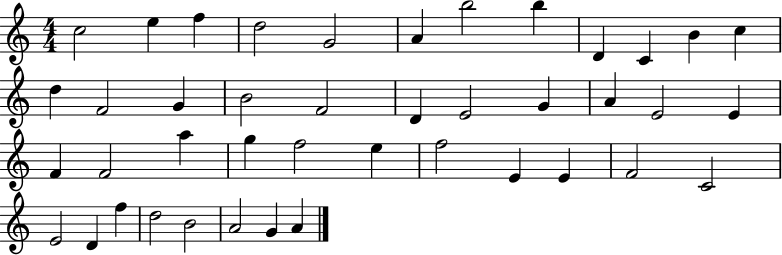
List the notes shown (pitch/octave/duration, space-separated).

C5/h E5/q F5/q D5/h G4/h A4/q B5/h B5/q D4/q C4/q B4/q C5/q D5/q F4/h G4/q B4/h F4/h D4/q E4/h G4/q A4/q E4/h E4/q F4/q F4/h A5/q G5/q F5/h E5/q F5/h E4/q E4/q F4/h C4/h E4/h D4/q F5/q D5/h B4/h A4/h G4/q A4/q